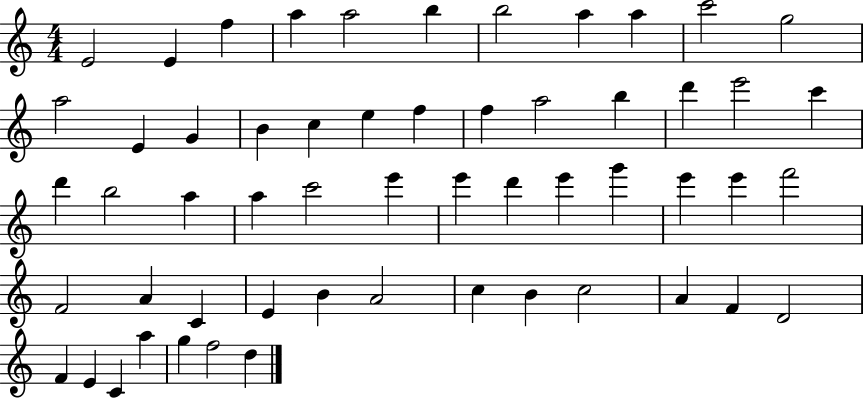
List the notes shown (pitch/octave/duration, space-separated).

E4/h E4/q F5/q A5/q A5/h B5/q B5/h A5/q A5/q C6/h G5/h A5/h E4/q G4/q B4/q C5/q E5/q F5/q F5/q A5/h B5/q D6/q E6/h C6/q D6/q B5/h A5/q A5/q C6/h E6/q E6/q D6/q E6/q G6/q E6/q E6/q F6/h F4/h A4/q C4/q E4/q B4/q A4/h C5/q B4/q C5/h A4/q F4/q D4/h F4/q E4/q C4/q A5/q G5/q F5/h D5/q